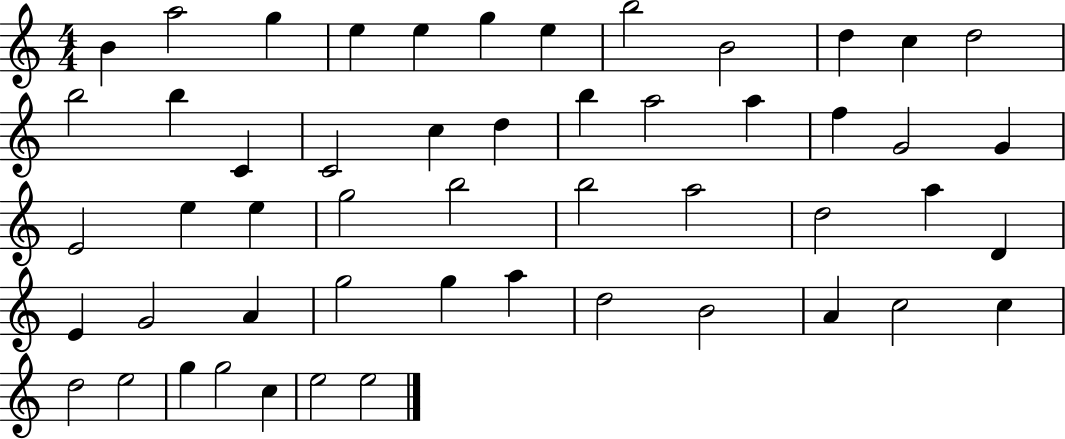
{
  \clef treble
  \numericTimeSignature
  \time 4/4
  \key c \major
  b'4 a''2 g''4 | e''4 e''4 g''4 e''4 | b''2 b'2 | d''4 c''4 d''2 | \break b''2 b''4 c'4 | c'2 c''4 d''4 | b''4 a''2 a''4 | f''4 g'2 g'4 | \break e'2 e''4 e''4 | g''2 b''2 | b''2 a''2 | d''2 a''4 d'4 | \break e'4 g'2 a'4 | g''2 g''4 a''4 | d''2 b'2 | a'4 c''2 c''4 | \break d''2 e''2 | g''4 g''2 c''4 | e''2 e''2 | \bar "|."
}